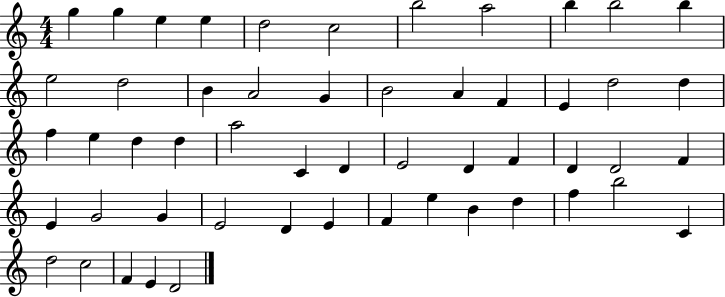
X:1
T:
M:4/4
L:1/8
K:C
g2 g2 e2 e2 | d4 c4 | b4 a4 | b2 b4 b2 |
e4 d4 | B2 A4 G2 | B4 A2 F2 | E2 d4 d2 |
f2 e2 d2 d2 | a4 C2 D2 | E4 D2 F2 | D2 D4 F2 |
E2 G4 G2 | E4 D2 E2 | F2 e2 B2 d2 | f2 b4 C2 |
d4 c4 | F2 E2 D4 |]